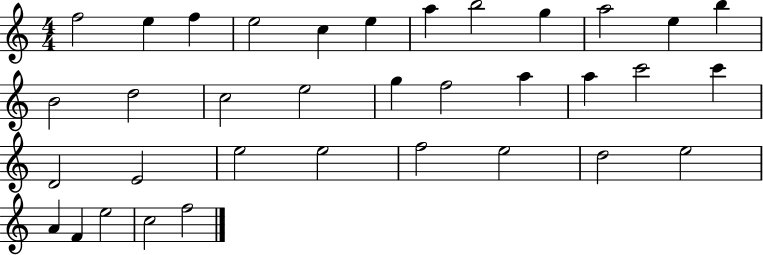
{
  \clef treble
  \numericTimeSignature
  \time 4/4
  \key c \major
  f''2 e''4 f''4 | e''2 c''4 e''4 | a''4 b''2 g''4 | a''2 e''4 b''4 | \break b'2 d''2 | c''2 e''2 | g''4 f''2 a''4 | a''4 c'''2 c'''4 | \break d'2 e'2 | e''2 e''2 | f''2 e''2 | d''2 e''2 | \break a'4 f'4 e''2 | c''2 f''2 | \bar "|."
}